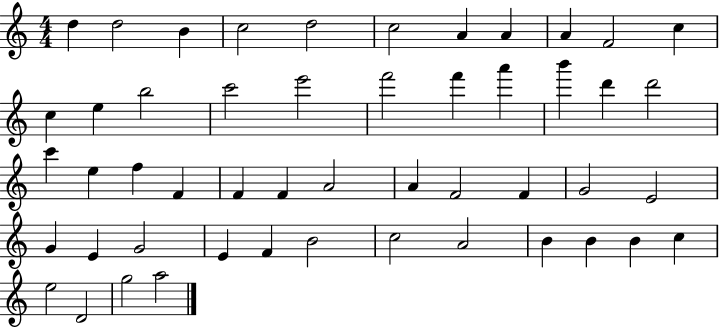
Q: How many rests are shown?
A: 0